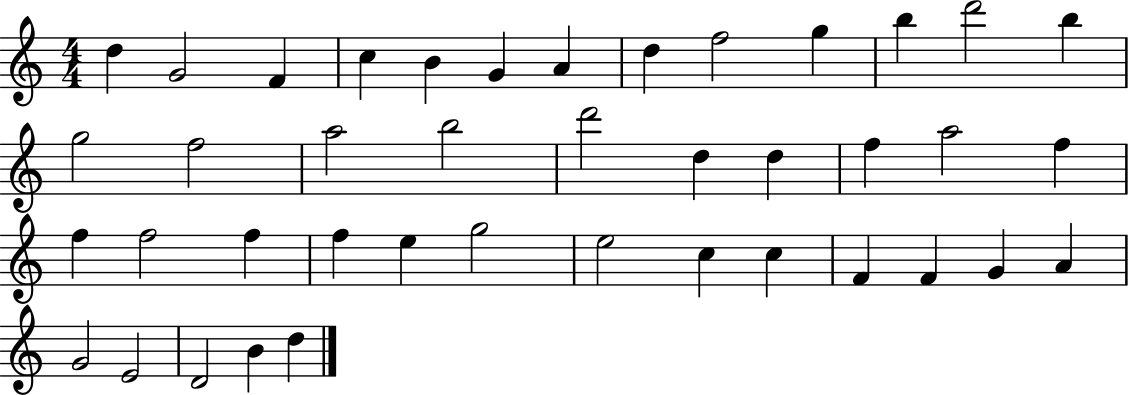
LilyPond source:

{
  \clef treble
  \numericTimeSignature
  \time 4/4
  \key c \major
  d''4 g'2 f'4 | c''4 b'4 g'4 a'4 | d''4 f''2 g''4 | b''4 d'''2 b''4 | \break g''2 f''2 | a''2 b''2 | d'''2 d''4 d''4 | f''4 a''2 f''4 | \break f''4 f''2 f''4 | f''4 e''4 g''2 | e''2 c''4 c''4 | f'4 f'4 g'4 a'4 | \break g'2 e'2 | d'2 b'4 d''4 | \bar "|."
}